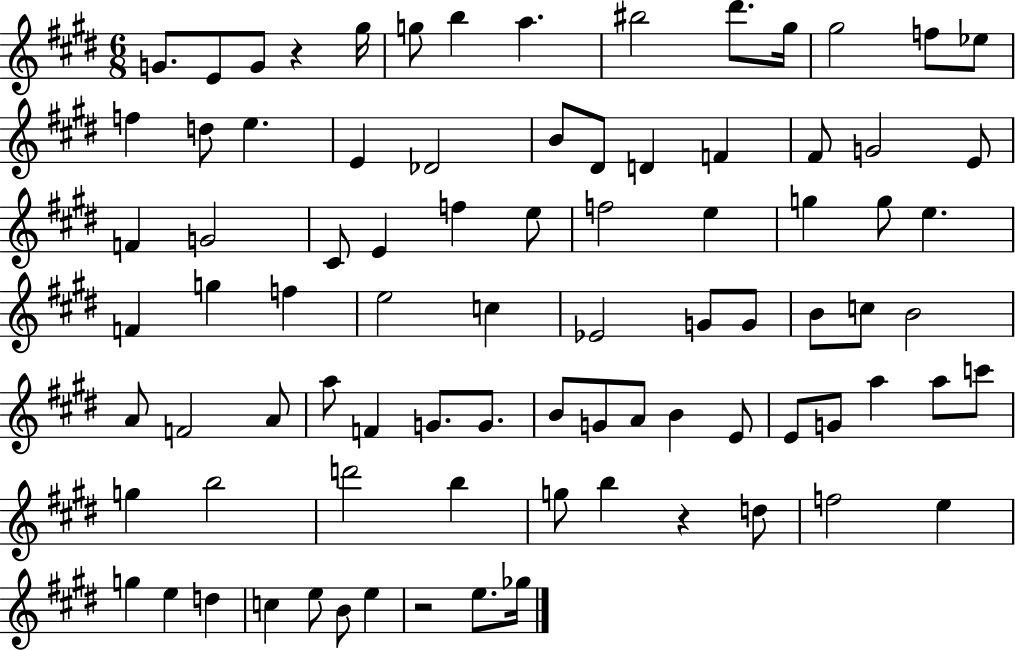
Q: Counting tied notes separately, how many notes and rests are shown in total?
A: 85